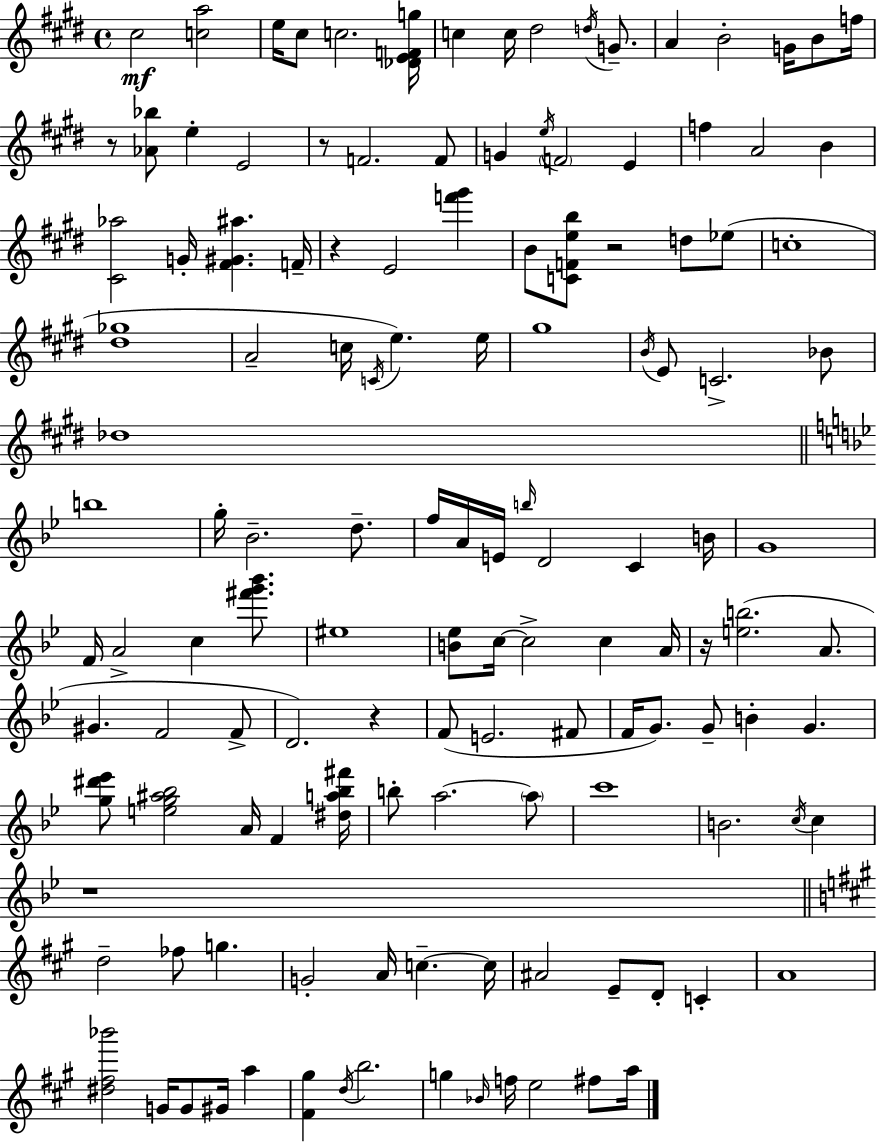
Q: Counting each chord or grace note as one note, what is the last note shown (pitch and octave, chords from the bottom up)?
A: A5